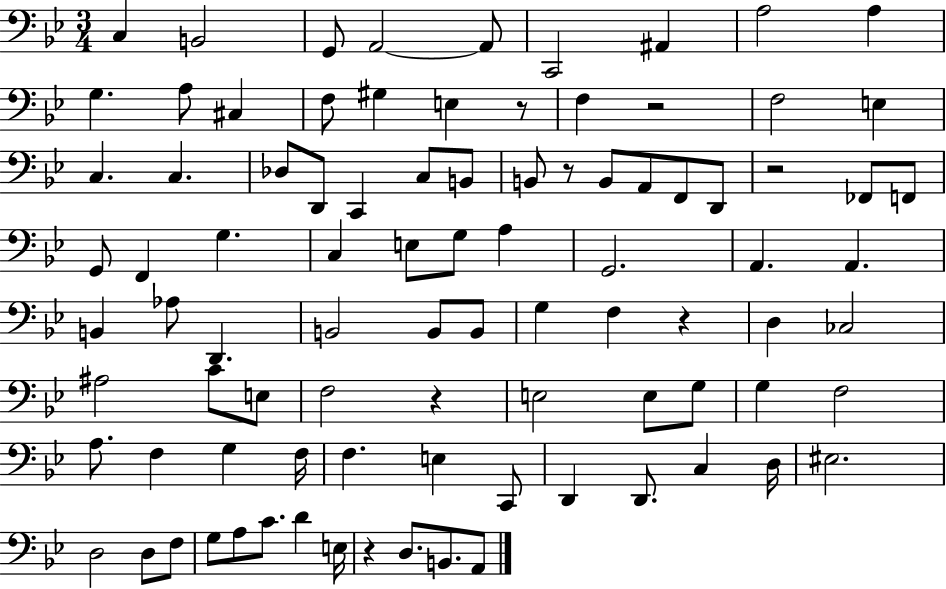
C3/q B2/h G2/e A2/h A2/e C2/h A#2/q A3/h A3/q G3/q. A3/e C#3/q F3/e G#3/q E3/q R/e F3/q R/h F3/h E3/q C3/q. C3/q. Db3/e D2/e C2/q C3/e B2/e B2/e R/e B2/e A2/e F2/e D2/e R/h Fb2/e F2/e G2/e F2/q G3/q. C3/q E3/e G3/e A3/q G2/h. A2/q. A2/q. B2/q Ab3/e D2/q. B2/h B2/e B2/e G3/q F3/q R/q D3/q Cb3/h A#3/h C4/e E3/e F3/h R/q E3/h E3/e G3/e G3/q F3/h A3/e. F3/q G3/q F3/s F3/q. E3/q C2/e D2/q D2/e. C3/q D3/s E#3/h. D3/h D3/e F3/e G3/e A3/e C4/e. D4/q E3/s R/q D3/e. B2/e. A2/e